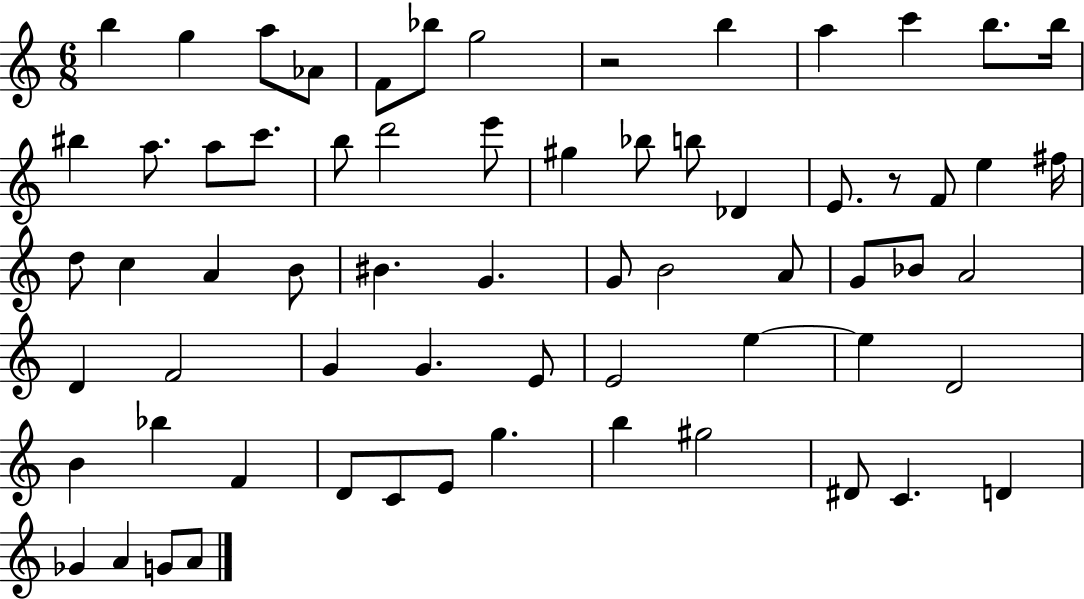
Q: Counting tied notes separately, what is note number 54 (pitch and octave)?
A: E4